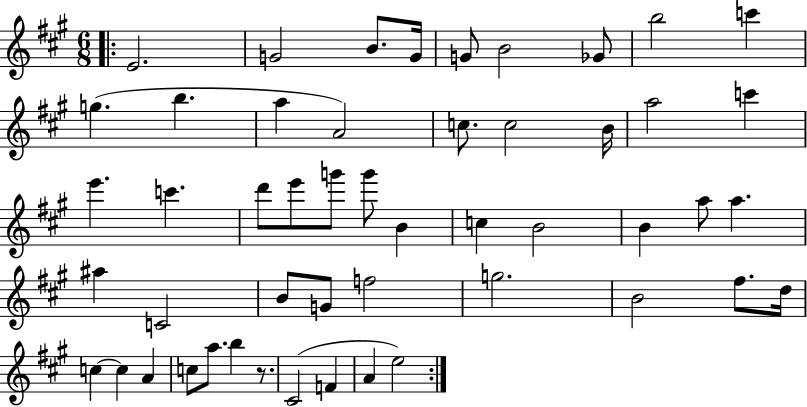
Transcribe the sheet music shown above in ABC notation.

X:1
T:
M:6/8
L:1/8
K:A
|: E6 | =G4 B3/2 =G/2 | =G B4 _G | b4 =c'2 |
(=g3 b3 | a2 A4) | =c3/2 =c4 B/2 | a4 =c'2 |
e'3 =c'3 | d' e' =g' =g' B2 | =c2 B4 | B2 a a3 |
^a2 =C4 | B =G =f4 | =g6 | B4 f3/2 d/2 |
=c2- =c2 A2 | =c a3/2 b2 z3/2 | (C4 =F2 | A2 e4) :|